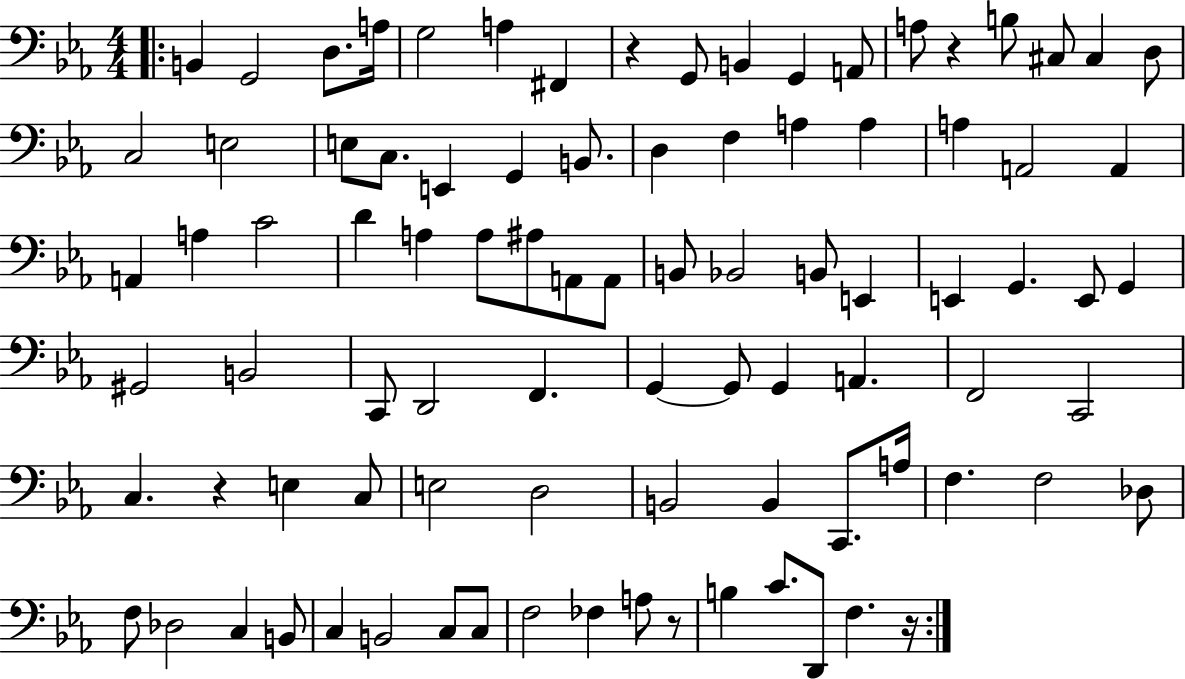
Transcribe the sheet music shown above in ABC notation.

X:1
T:
M:4/4
L:1/8
K:Eb clef=bass
|: =B,,2 G,,4 D,3/2 =A,/2 | G,4 =A,2 ^F,,2 | z2 G,, =B,,2 G,,2 =A,, | =A, z2 =B, ^C, ^C,2 D, |
C,4 =E,4 | =E, C,3/2 =E,,2 G,,2 =B,,3/2 | D,2 F,2 =A,2 =A,2 | =A,2 =A,,4 =A,,2 |
=A,,2 =A,2 C4 | D2 =A,2 =A, ^A, =A,, =A,, | =B,, _B,,4 =B,, =E,,2 | =E,,2 G,,3 =E,, G,,2 |
^G,,4 =B,,4 | C,, D,,4 F,,3 | G,,2- G,, G,,2 =A,,3 | F,,4 C,,4 |
C,3 z2 =E,2 C, | =E,4 D,4 | =B,,4 =B,,2 C,,3/2 =A,/2 | F,3 F,4 _D, |
F, _D,4 C,2 =B,, | C,2 =B,,4 C, C, | F,4 _F,2 =A, z | =B,2 C3/2 D,, F,3 z/2 :|